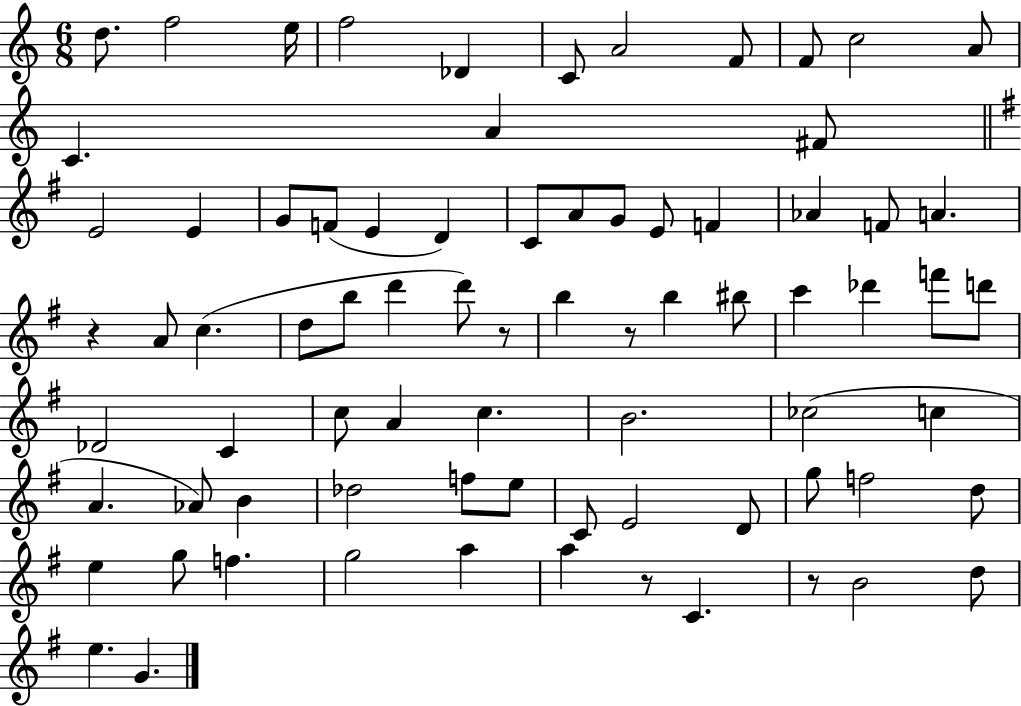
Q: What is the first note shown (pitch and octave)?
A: D5